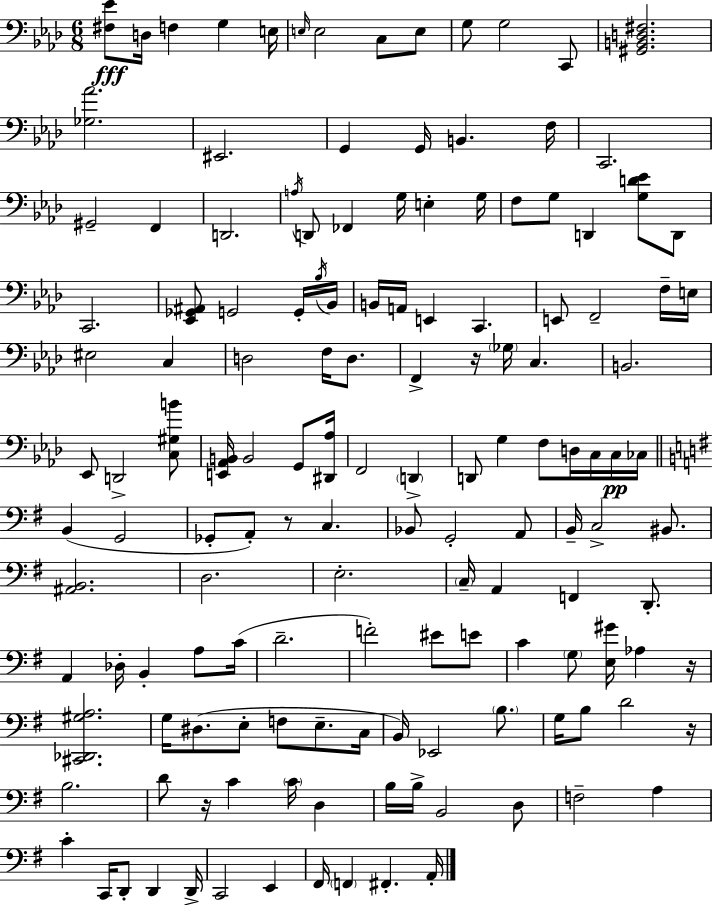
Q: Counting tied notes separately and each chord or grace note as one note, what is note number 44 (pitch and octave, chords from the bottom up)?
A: C2